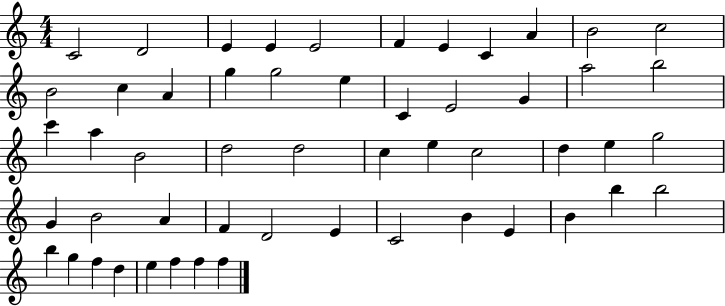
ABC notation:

X:1
T:
M:4/4
L:1/8
K:C
C4 D4 | E2 E2 E4 | F2 E2 C2 A2 | B4 c4 |
B4 c2 A2 | g2 g4 e2 | C2 E4 G2 | a4 b4 |
c'2 a2 B4 | d4 d4 | c2 e2 c4 | d2 e2 g4 |
G2 B4 A2 | F2 D4 E2 | C4 B2 E2 | B2 b2 b4 |
b2 g2 f2 d2 | e2 f2 f2 f2 |]